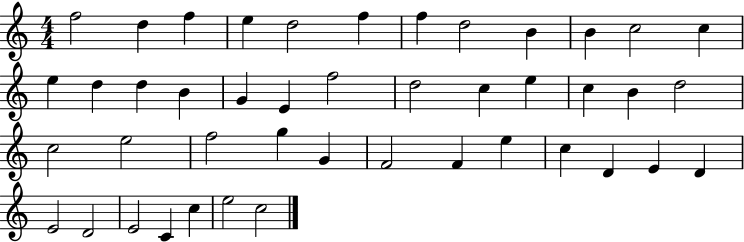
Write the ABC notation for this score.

X:1
T:
M:4/4
L:1/8
K:C
f4 d2 f2 | e2 d4 f2 | f2 d4 B2 | B2 c4 c2 |
e2 d2 d2 B2 | G2 E2 f4 | d4 c2 e2 | c2 B2 d4 |
c4 e4 | f4 g2 G2 | F4 F2 e2 | c2 D2 E2 D2 |
E4 D4 | E4 C2 c2 | e4 c4 |]